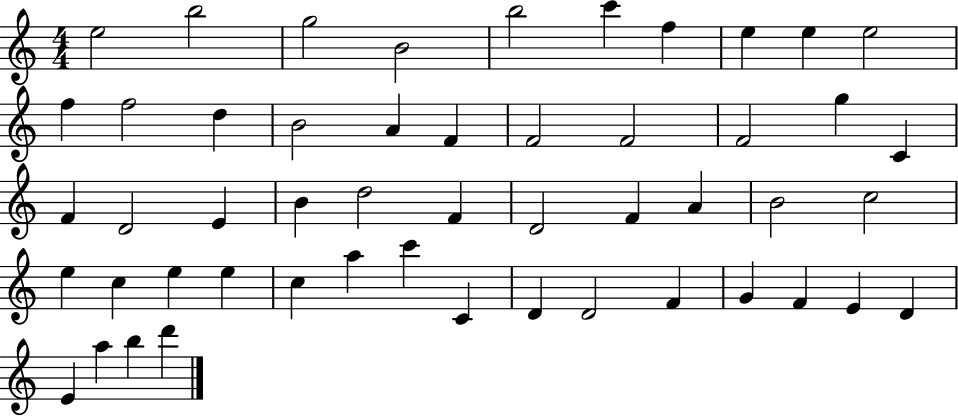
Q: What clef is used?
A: treble